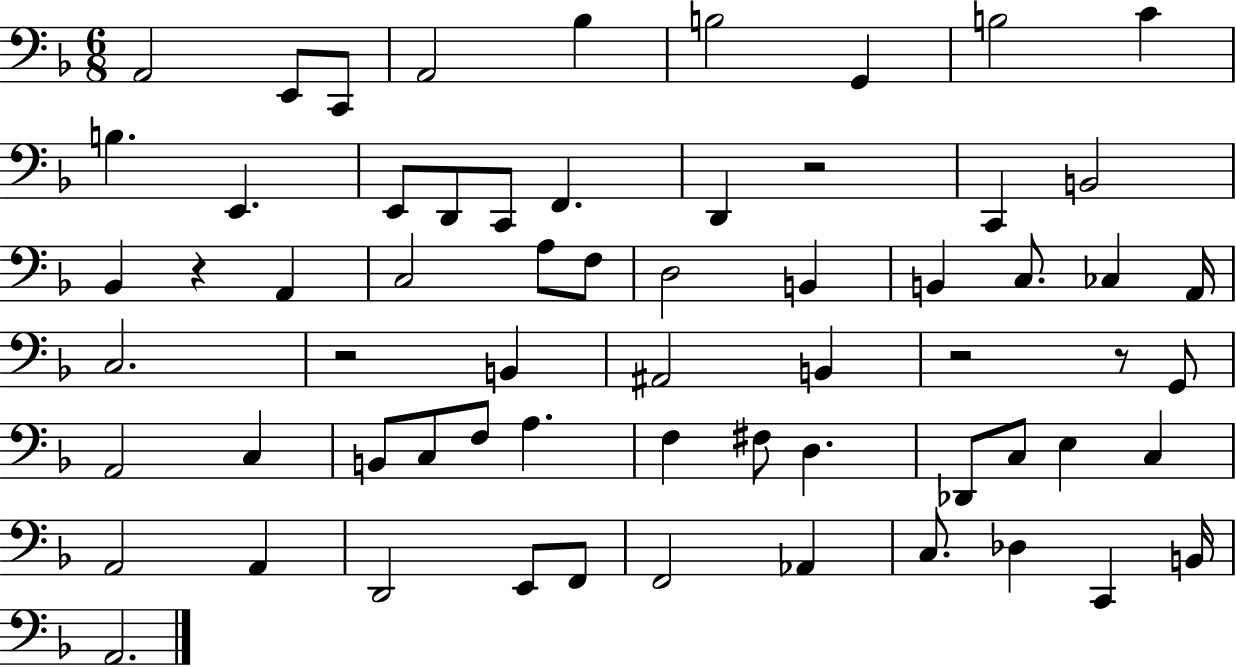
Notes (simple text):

A2/h E2/e C2/e A2/h Bb3/q B3/h G2/q B3/h C4/q B3/q. E2/q. E2/e D2/e C2/e F2/q. D2/q R/h C2/q B2/h Bb2/q R/q A2/q C3/h A3/e F3/e D3/h B2/q B2/q C3/e. Cb3/q A2/s C3/h. R/h B2/q A#2/h B2/q R/h R/e G2/e A2/h C3/q B2/e C3/e F3/e A3/q. F3/q F#3/e D3/q. Db2/e C3/e E3/q C3/q A2/h A2/q D2/h E2/e F2/e F2/h Ab2/q C3/e. Db3/q C2/q B2/s A2/h.